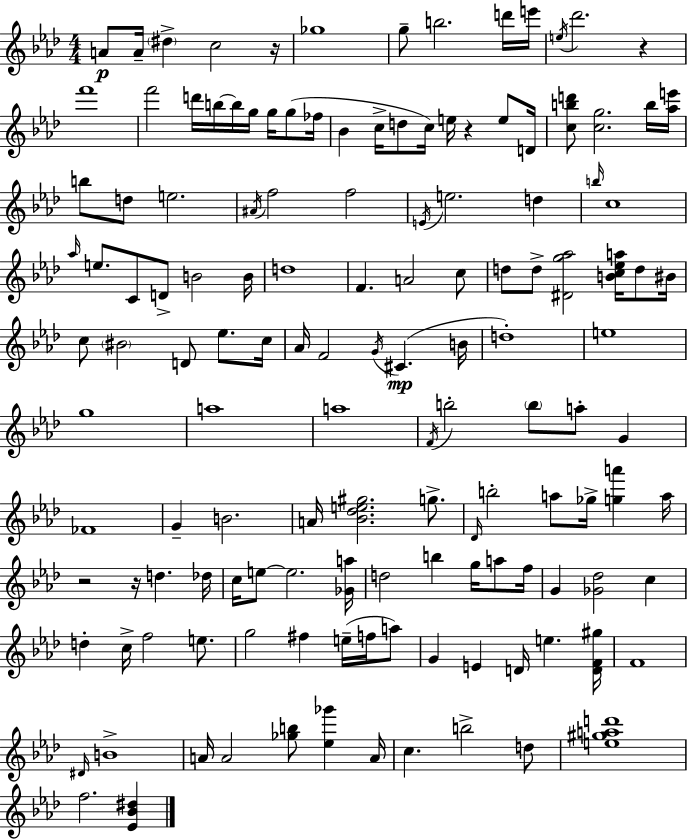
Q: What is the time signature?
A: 4/4